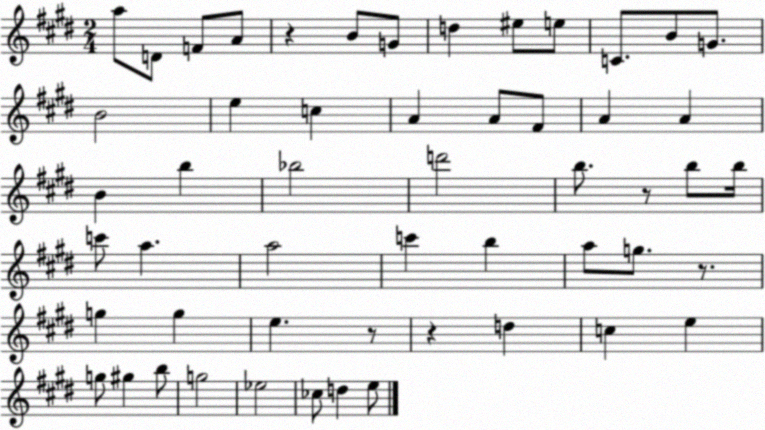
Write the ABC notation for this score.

X:1
T:
M:2/4
L:1/8
K:E
a =D =F A | z2 B =G | =d2 ^e =e | =C3/2 B =G3/2 |
B4 | e2 =c2 | A2 A F | A2 A2 |
B2 b2 | _b4 | =d'4 | b3/2 z b b/2 |
=c' a3 | a4 | =c'2 b2 | a =g3/2 z3/2 |
=g2 =g2 | e3 z | z2 =d2 | =c2 e2 |
=g ^g2 b | =g4 | _e4 | _c =d2 e |]